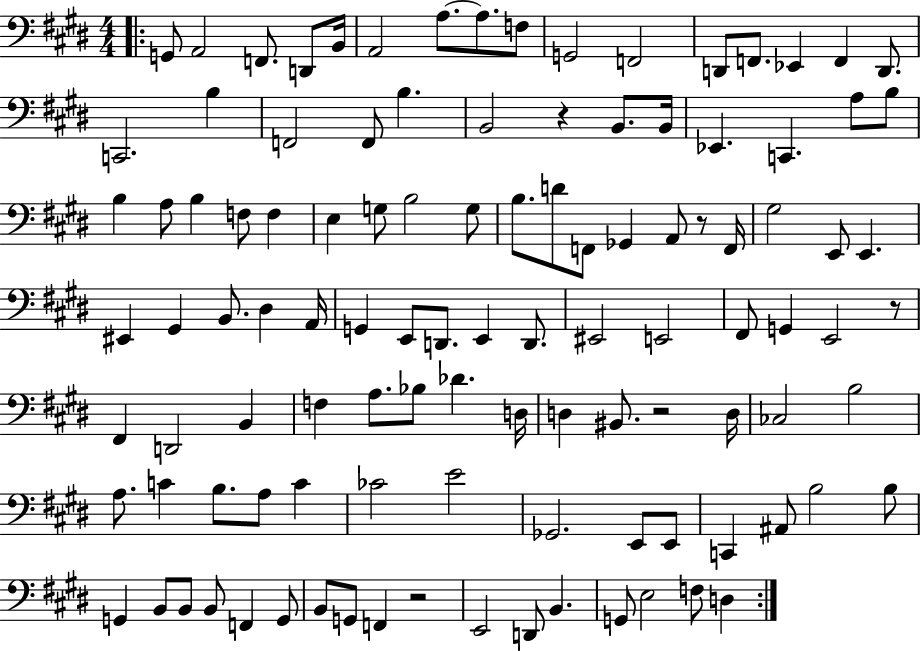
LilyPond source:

{
  \clef bass
  \numericTimeSignature
  \time 4/4
  \key e \major
  \repeat volta 2 { \bar ".|:" g,8 a,2 f,8. d,8 b,16 | a,2 a8.~ a8. f8 | g,2 f,2 | d,8 f,8. ees,4 f,4 d,8. | \break c,2. b4 | f,2 f,8 b4. | b,2 r4 b,8. b,16 | ees,4. c,4. a8 b8 | \break b4 a8 b4 f8 f4 | e4 g8 b2 g8 | b8. d'8 f,8 ges,4 a,8 r8 f,16 | gis2 e,8 e,4. | \break eis,4 gis,4 b,8. dis4 a,16 | g,4 e,8 d,8. e,4 d,8. | eis,2 e,2 | fis,8 g,4 e,2 r8 | \break fis,4 d,2 b,4 | f4 a8. bes8 des'4. d16 | d4 bis,8. r2 d16 | ces2 b2 | \break a8. c'4 b8. a8 c'4 | ces'2 e'2 | ges,2. e,8 e,8 | c,4 ais,8 b2 b8 | \break g,4 b,8 b,8 b,8 f,4 g,8 | b,8 g,8 f,4 r2 | e,2 d,8 b,4. | g,8 e2 f8 d4 | \break }
}